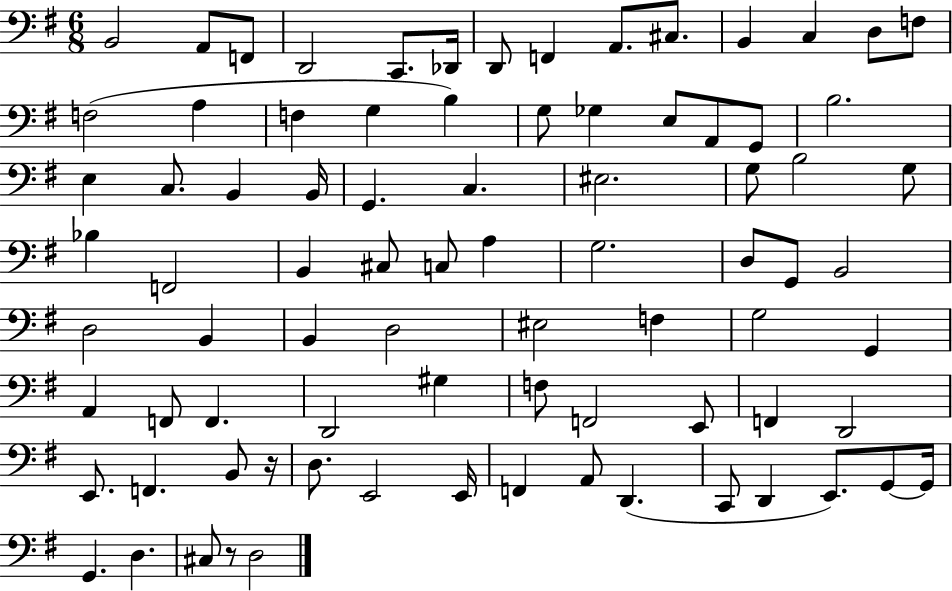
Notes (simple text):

B2/h A2/e F2/e D2/h C2/e. Db2/s D2/e F2/q A2/e. C#3/e. B2/q C3/q D3/e F3/e F3/h A3/q F3/q G3/q B3/q G3/e Gb3/q E3/e A2/e G2/e B3/h. E3/q C3/e. B2/q B2/s G2/q. C3/q. E#3/h. G3/e B3/h G3/e Bb3/q F2/h B2/q C#3/e C3/e A3/q G3/h. D3/e G2/e B2/h D3/h B2/q B2/q D3/h E#3/h F3/q G3/h G2/q A2/q F2/e F2/q. D2/h G#3/q F3/e F2/h E2/e F2/q D2/h E2/e. F2/q. B2/e R/s D3/e. E2/h E2/s F2/q A2/e D2/q. C2/e D2/q E2/e. G2/e G2/s G2/q. D3/q. C#3/e R/e D3/h